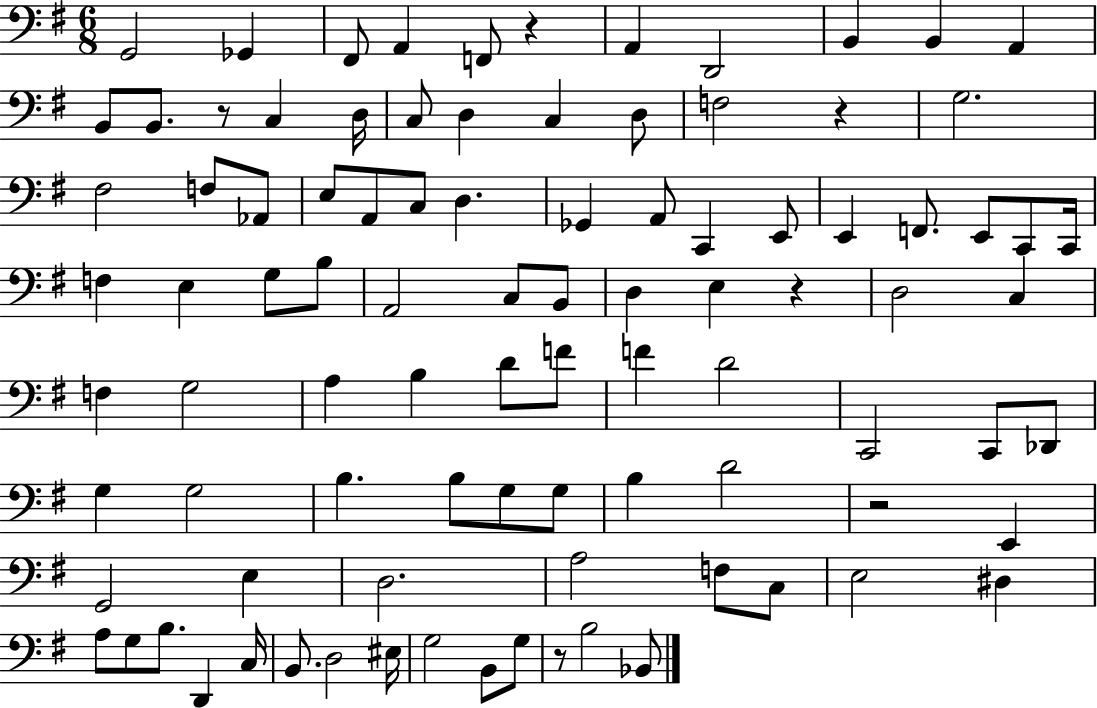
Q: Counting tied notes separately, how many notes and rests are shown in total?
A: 94